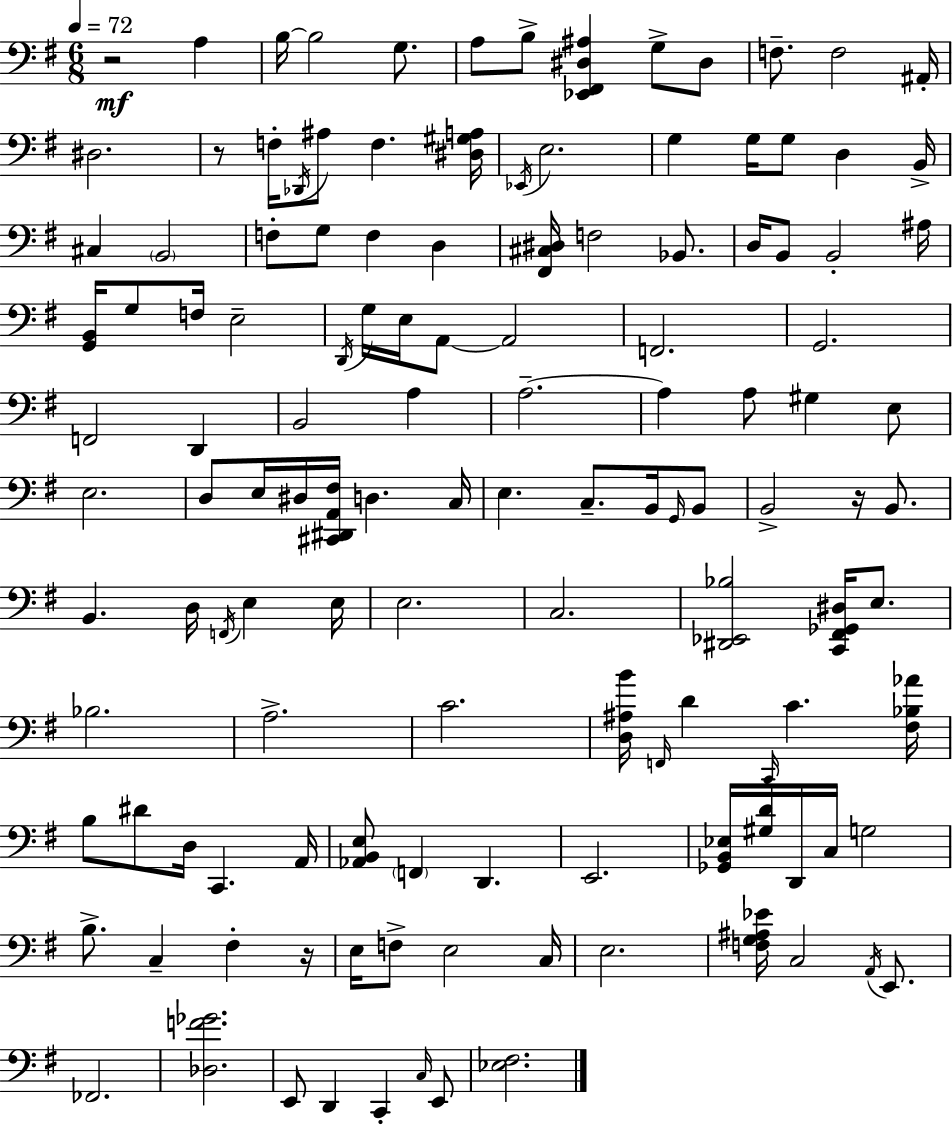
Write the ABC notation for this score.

X:1
T:
M:6/8
L:1/8
Q:1/4=72
K:G clef=bass
!mf!z4 A,2 | B,/2- B,4 G,3/2 | A, !accent!B, [_E,,F,,^D,^A,]2 !accent!G, ^D, | !tenuto!=F,3/2 =F,4 .^A,,/2 |
^D,6 | z .=F,/2 {/_D,,/2} ^A, =F,3 [^D,^G,=A,]/2 | {/_E,,/2} =E,6 | G,2 G,/2 G, D,2 !accent!B,,/2 |
^C,2 B,,4 | .=F, G, =F,2 D,2 | [F,,^C,^D,]/2 =F,4 _B,,3/2 | D,/2 B,, .B,,4 ^A,/2 |
[G,,B,,]/2 G, =F,/2 !tenuto!E,4 | {/D,,/2} G,/2 E,/2 A,,- A,,4 | =F,,6 | G,,6 |
=F,,4 D,,2 | B,,4 A,2 | !tenuto!A,6- | A,2 A, ^G,2 E, |
E,6 | D, E,/2 ^D,/2 [^C,,^D,,A,,F,]/2 =D,3 =C,/2 | E,3 !tenuto!C,3/2 B,,/2 {G,,/2} B,, | !accent!B,,4 z/2 B,,3/2 |
B,,3 D,/2 {/=F,,/2} E,2 E,/2 | E,6 | C,6 | [^D,,_E,,_B,]4 [C,,F,,_G,,^D,]/2 =E,3/2 |
_B,6 | !accent!A,6 | C6 | [D,^A,B]/2 {=F,,/2} D2 {C,,/2} C3 [^F,_B,_A]/2 |
B, ^D =D,/2 C,,3 A,,/2 | [_A,,B,,E,] =F,,2 D,,3 | E,,6 | [_G,,B,,_E,]/2 [^G,D]/2 D,,/2 C,/2 =G,4 |
!accent!B,3/2 !tenuto!C,2 .F,2 z/2 | E,/2 !accent!=F, E,4 C,/2 | E,6 | [=F,G,^A,_E]/2 C,4 {/=A,,/2} =E,,3/2 |
_F,,6 | [_D,=F_G]6 | E,, D,,2 .C,,2 {C,/2} E,, | [_E,F,]6 |]